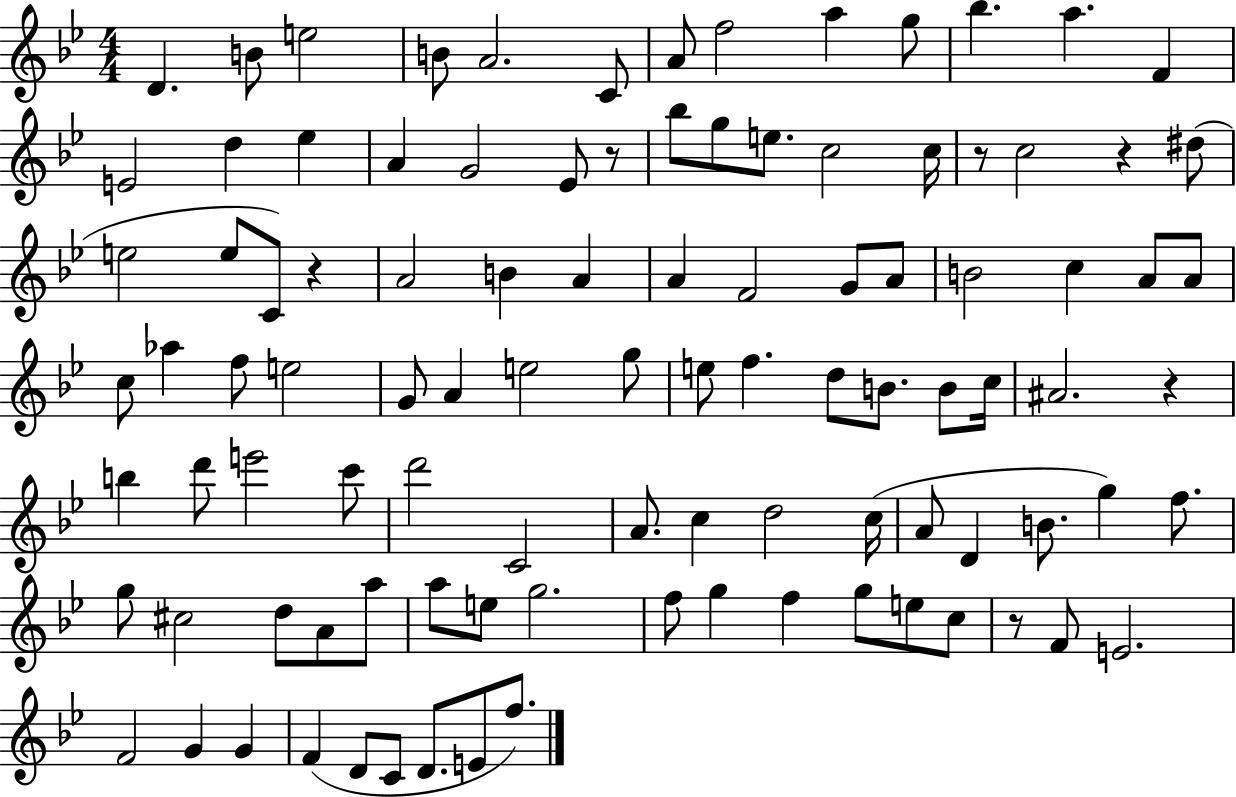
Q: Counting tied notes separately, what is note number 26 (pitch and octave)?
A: D#5